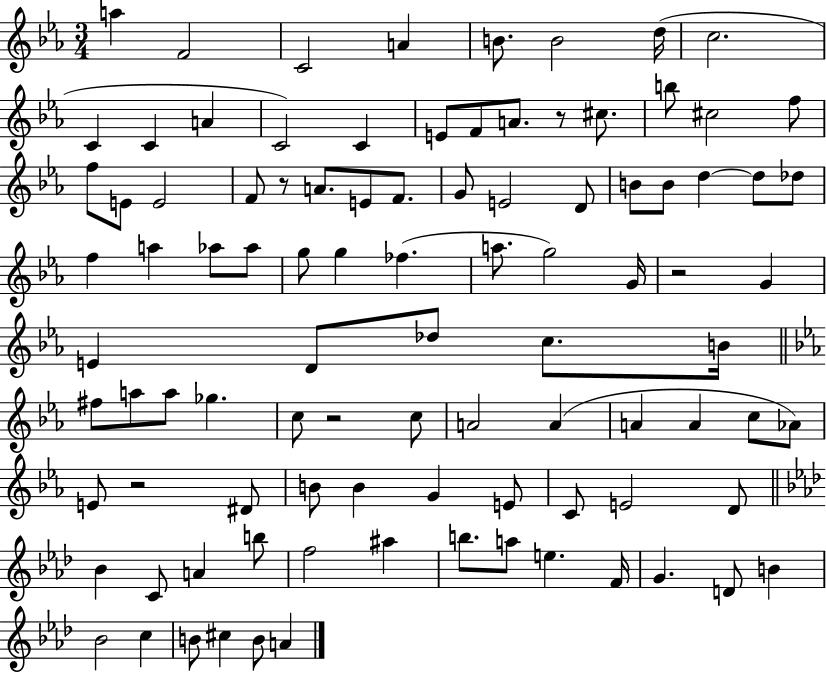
X:1
T:
M:3/4
L:1/8
K:Eb
=a2 F4 | C4 =A2 | =B3/2 =B4 (d/2 | c6 |
C2 C2 =A2 | C4) C2 | =E F =A3/2 z ^c3/2 | =b ^c4 f |
f =E =E4 | F z =A3/2 =E F3/2 | G =E4 D | =B =B d2- d _d |
f2 =a2 _a _a | g g2 (_f3 | =a3/2 g4) G/2 | z4 G2 |
=E2 D _d c3/2 =B/2 ||
K:Cm
^f =a =a _g3 | c z4 c | =A4 (=A2 | =A2 =A2 c _A) |
=E z4 ^D | =B =B2 G2 =E | C =E4 D ||
K:Ab
B2 C =A2 =b | f4 ^a2 | =b3/2 =a =e3 F/2 | G3 =D =B2 |
B4 c2 | =B ^c2 =B =A2 |]